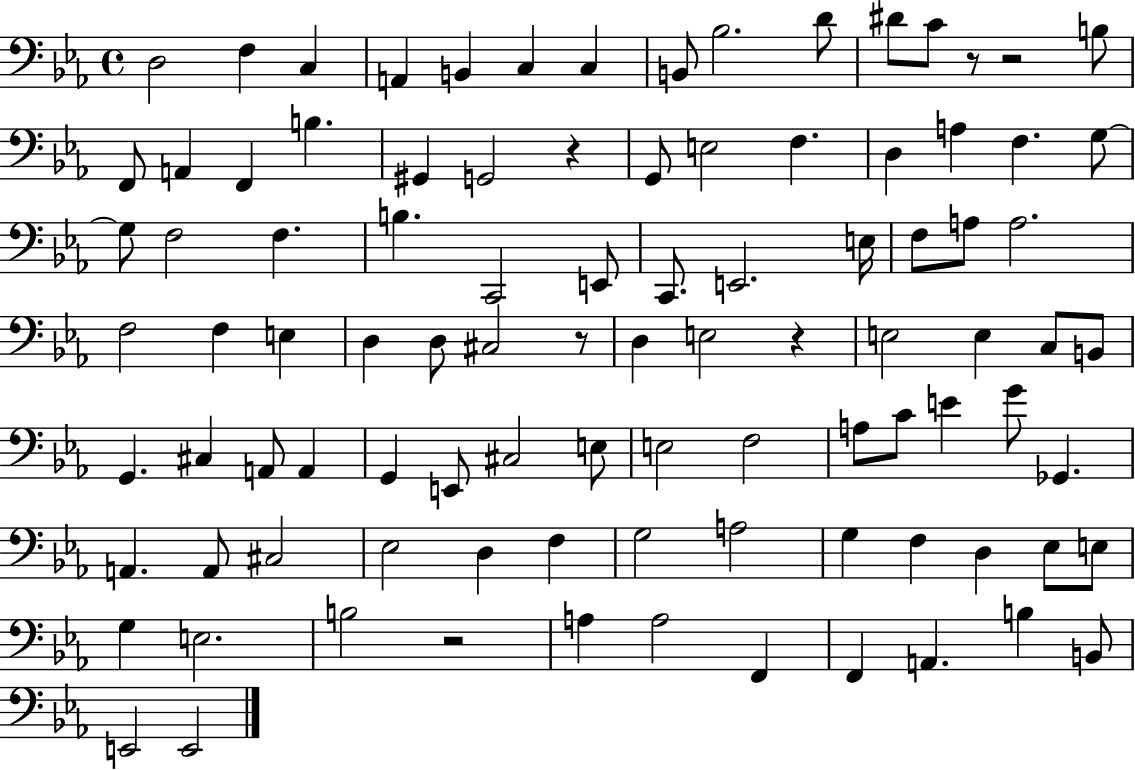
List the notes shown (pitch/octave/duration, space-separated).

D3/h F3/q C3/q A2/q B2/q C3/q C3/q B2/e Bb3/h. D4/e D#4/e C4/e R/e R/h B3/e F2/e A2/q F2/q B3/q. G#2/q G2/h R/q G2/e E3/h F3/q. D3/q A3/q F3/q. G3/e G3/e F3/h F3/q. B3/q. C2/h E2/e C2/e. E2/h. E3/s F3/e A3/e A3/h. F3/h F3/q E3/q D3/q D3/e C#3/h R/e D3/q E3/h R/q E3/h E3/q C3/e B2/e G2/q. C#3/q A2/e A2/q G2/q E2/e C#3/h E3/e E3/h F3/h A3/e C4/e E4/q G4/e Gb2/q. A2/q. A2/e C#3/h Eb3/h D3/q F3/q G3/h A3/h G3/q F3/q D3/q Eb3/e E3/e G3/q E3/h. B3/h R/h A3/q A3/h F2/q F2/q A2/q. B3/q B2/e E2/h E2/h